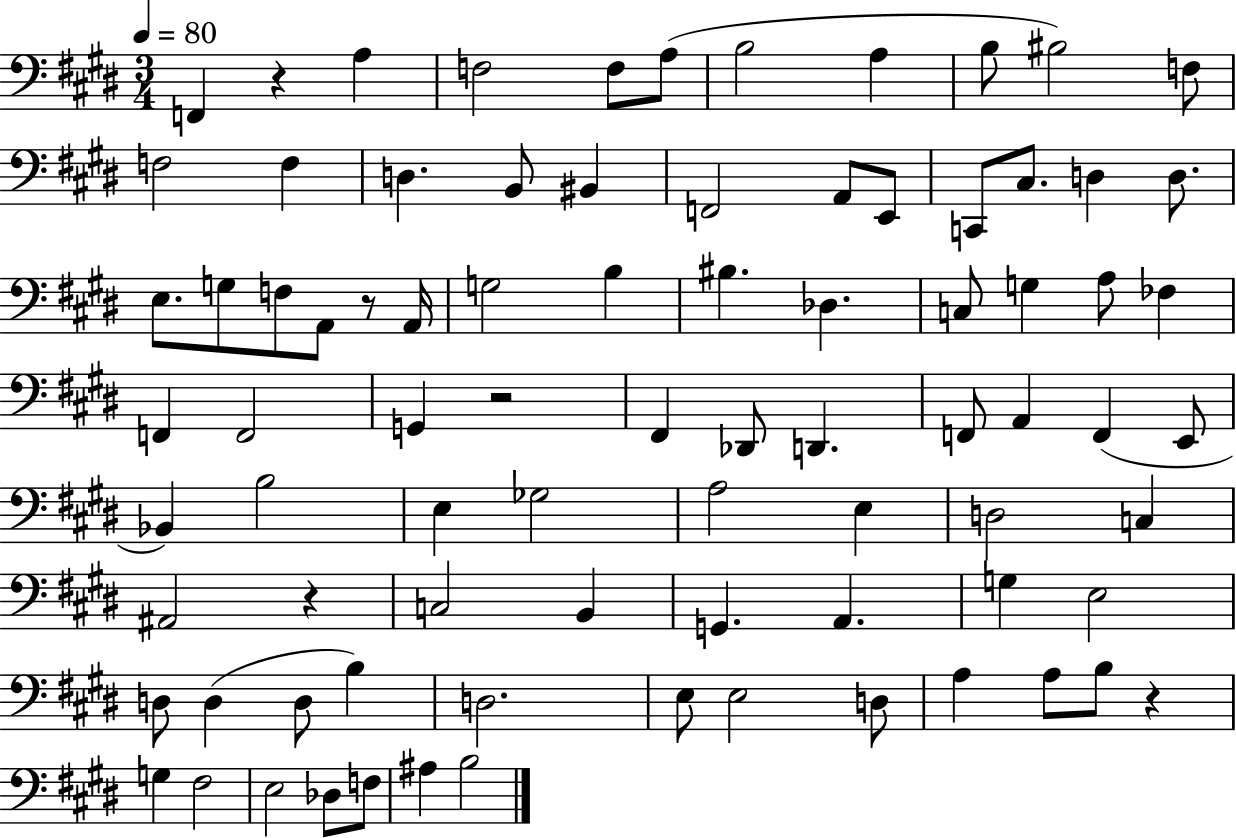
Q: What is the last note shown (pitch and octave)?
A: B3